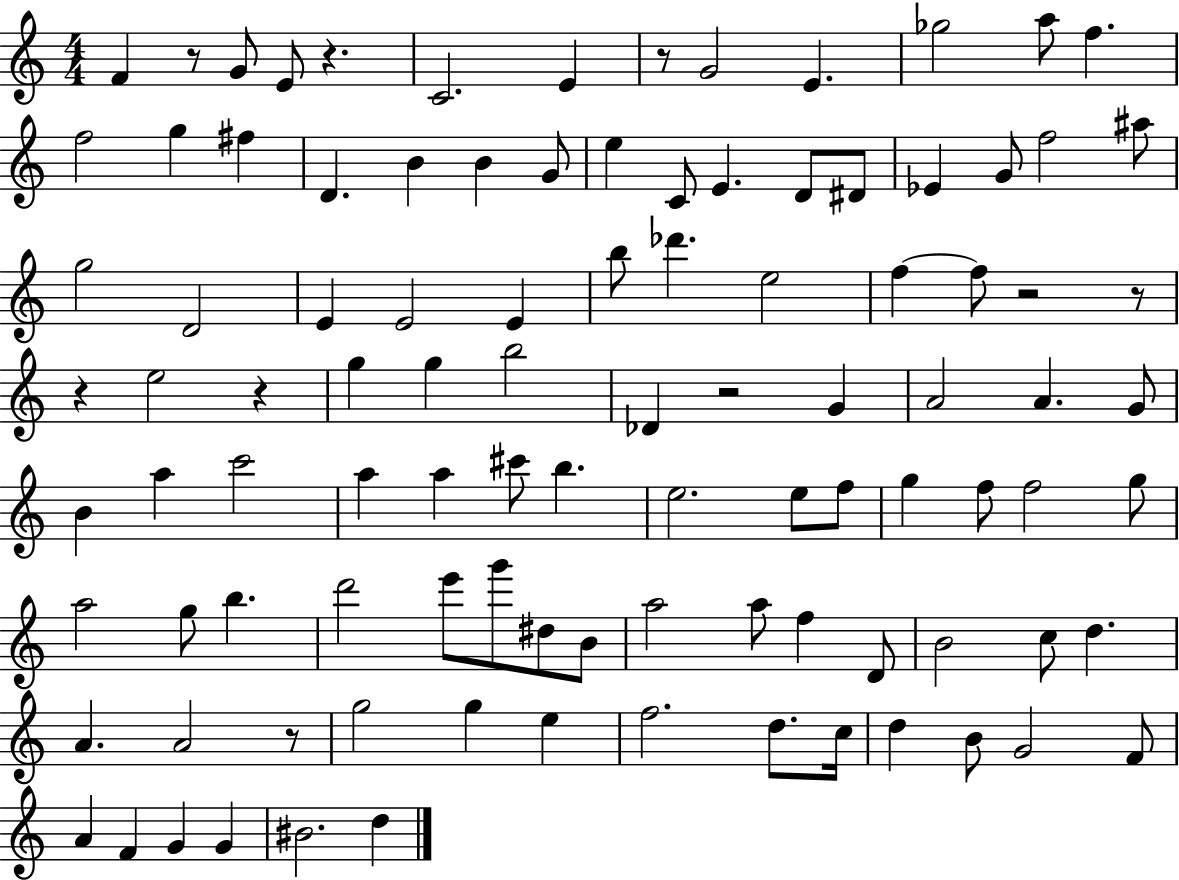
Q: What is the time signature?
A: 4/4